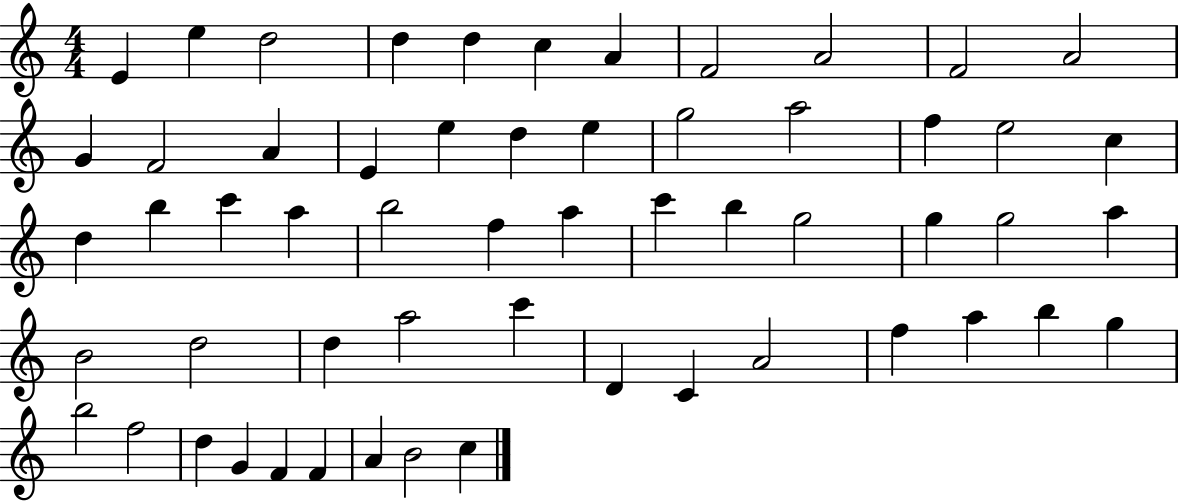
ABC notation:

X:1
T:
M:4/4
L:1/8
K:C
E2 e2 d4 | d2 d2 c2 A2 | F4 A4 | F4 A4 |
G2 F4 A2 | E2 e2 d2 e2 | g4 a4 | f2 e4 c2 |
d2 b2 c'2 a2 | b4 f2 a2 | c'2 b2 g4 | g2 g4 a2 |
B4 d4 | d2 a4 c'2 | D2 C2 A4 | f2 a2 b2 g2 |
b4 f4 | d2 G2 F2 F2 | A2 B4 c2 |]